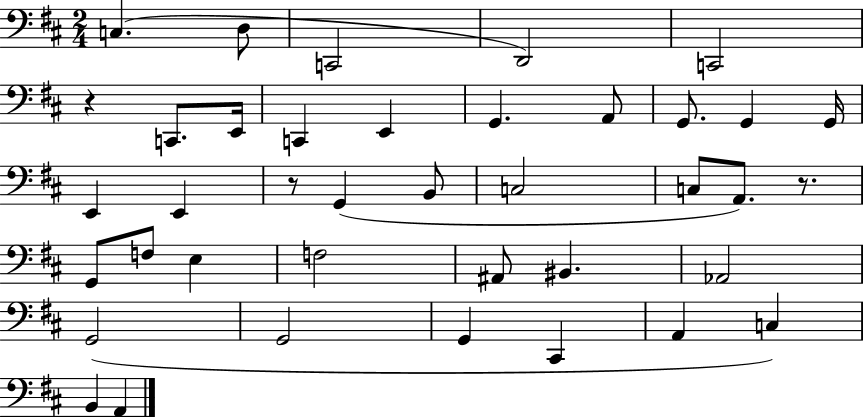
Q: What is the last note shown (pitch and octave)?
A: A2